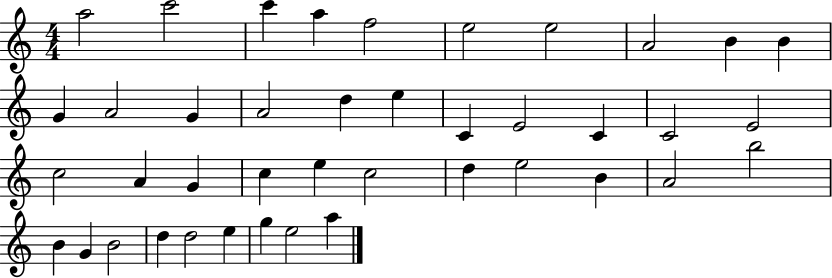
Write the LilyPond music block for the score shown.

{
  \clef treble
  \numericTimeSignature
  \time 4/4
  \key c \major
  a''2 c'''2 | c'''4 a''4 f''2 | e''2 e''2 | a'2 b'4 b'4 | \break g'4 a'2 g'4 | a'2 d''4 e''4 | c'4 e'2 c'4 | c'2 e'2 | \break c''2 a'4 g'4 | c''4 e''4 c''2 | d''4 e''2 b'4 | a'2 b''2 | \break b'4 g'4 b'2 | d''4 d''2 e''4 | g''4 e''2 a''4 | \bar "|."
}